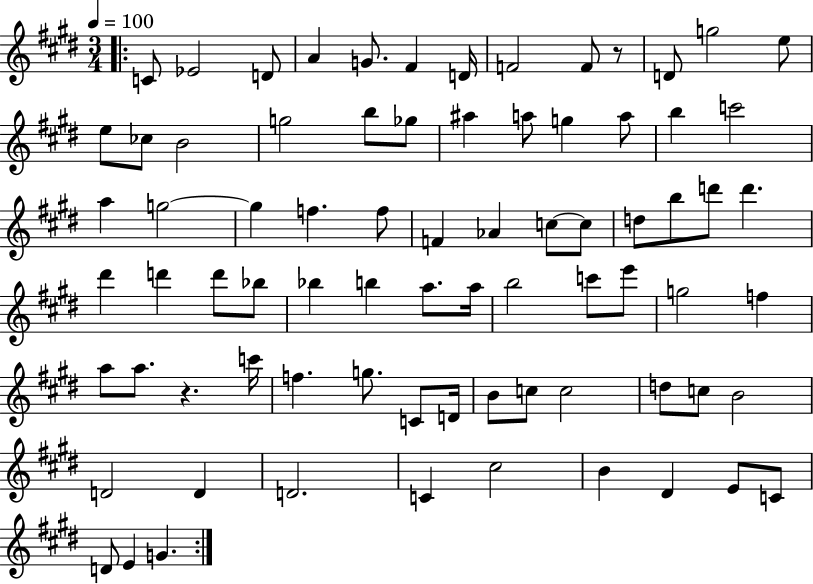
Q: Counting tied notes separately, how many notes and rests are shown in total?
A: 77